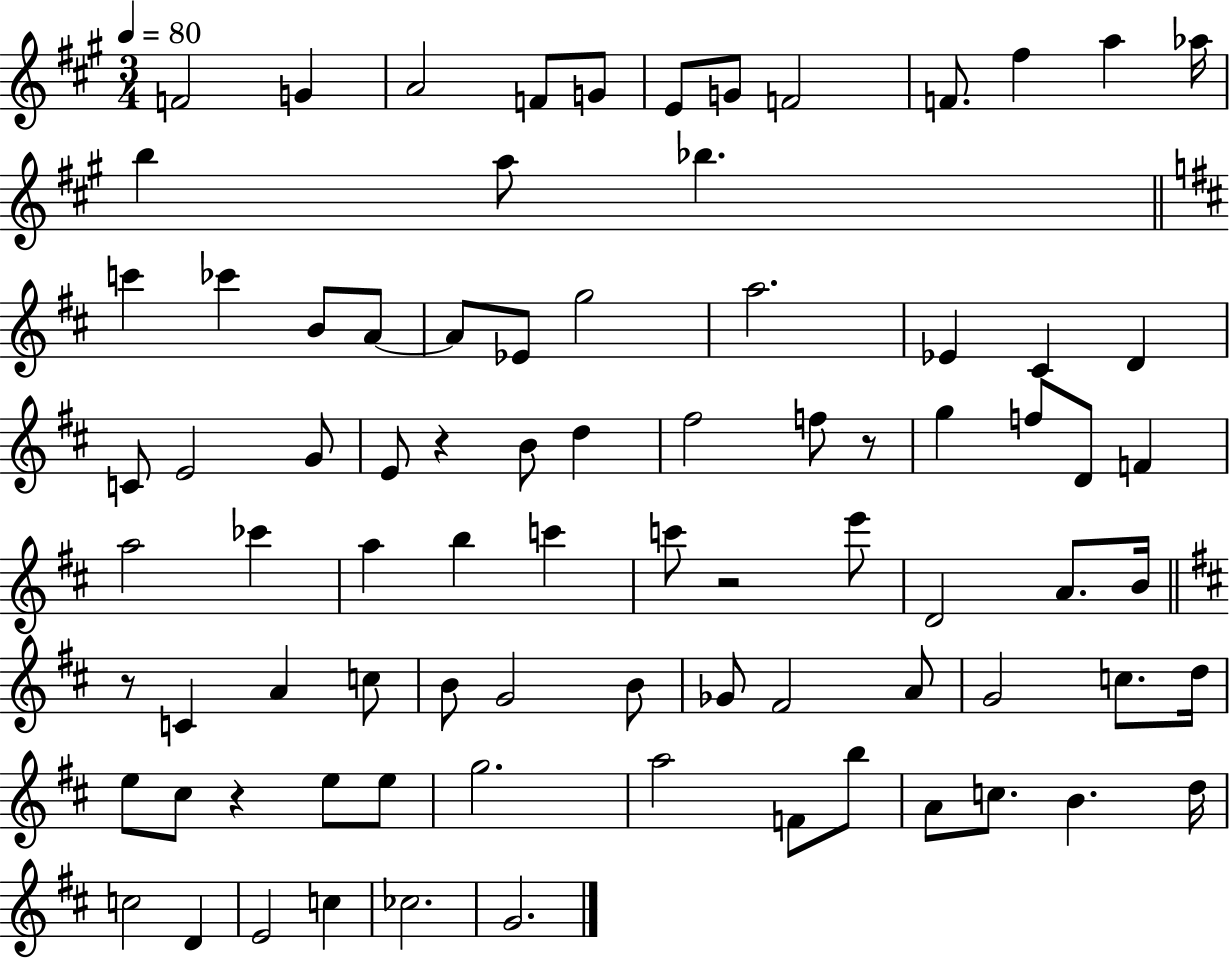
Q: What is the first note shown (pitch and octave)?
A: F4